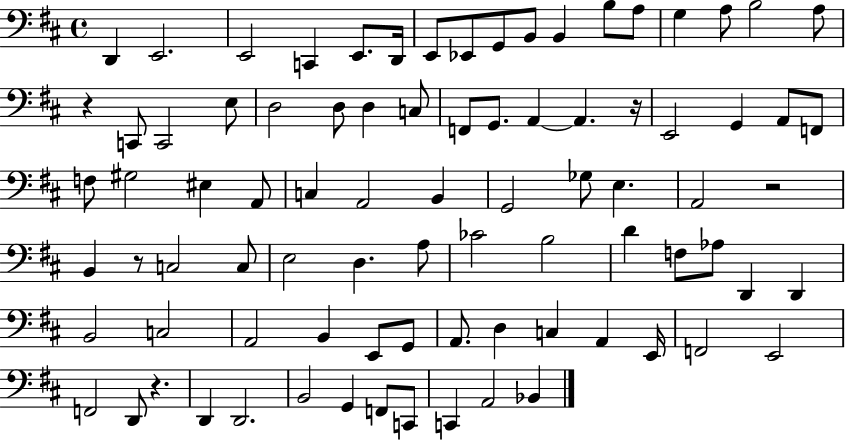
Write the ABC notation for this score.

X:1
T:
M:C
L:1/8
K:D clef=bass
D,,2 E,,6 | E,,4 =C,,2 E,,3/2 D,,/2 | E,, _E,, G,, B,, B,,2 B, A, | G,2 A, B,4 A, |
z2 =C,, =C,,4 E, | D,4 D, D,2 =C, | =F,, G,,3/2 A,,2- A,,3 z/2 | E,,4 G,,2 A,, =F,, |
=F, ^G,4 ^E,2 A,, | =C,2 A,,4 B,,2 | G,,4 _G, E,3 | A,,4 z4 |
B,,2 z =C,4 =C, | E,4 D,3 A, | _C4 B,4 | D2 =F, _A, D,,2 D,,2 |
B,,4 =C,4 | A,,4 B,,2 E,, G,, | A,,3/2 D,2 =C,2 A,,2 E,,/2 | =F,,4 E,,4 |
=F,,4 D,, z3 | D,,2 D,,6 | B,,4 G,,2 =F,, =C,, | =C,,2 A,,4 _B,,2 |]